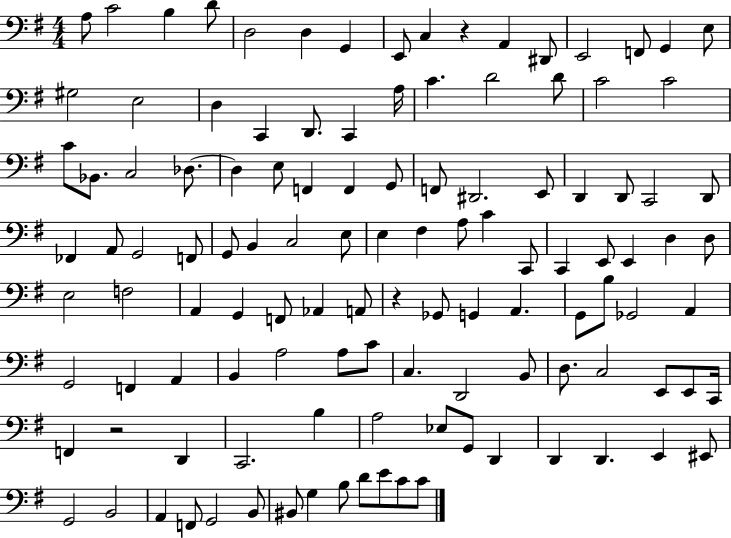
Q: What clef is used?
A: bass